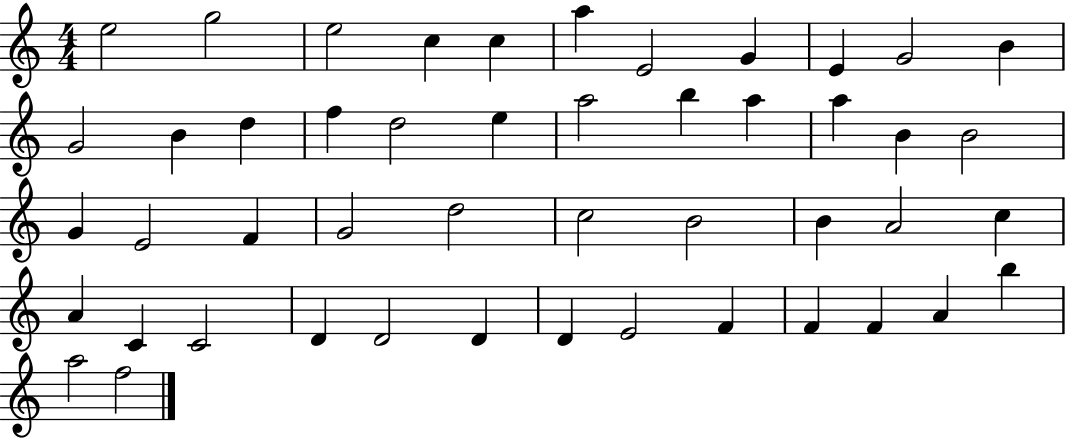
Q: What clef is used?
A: treble